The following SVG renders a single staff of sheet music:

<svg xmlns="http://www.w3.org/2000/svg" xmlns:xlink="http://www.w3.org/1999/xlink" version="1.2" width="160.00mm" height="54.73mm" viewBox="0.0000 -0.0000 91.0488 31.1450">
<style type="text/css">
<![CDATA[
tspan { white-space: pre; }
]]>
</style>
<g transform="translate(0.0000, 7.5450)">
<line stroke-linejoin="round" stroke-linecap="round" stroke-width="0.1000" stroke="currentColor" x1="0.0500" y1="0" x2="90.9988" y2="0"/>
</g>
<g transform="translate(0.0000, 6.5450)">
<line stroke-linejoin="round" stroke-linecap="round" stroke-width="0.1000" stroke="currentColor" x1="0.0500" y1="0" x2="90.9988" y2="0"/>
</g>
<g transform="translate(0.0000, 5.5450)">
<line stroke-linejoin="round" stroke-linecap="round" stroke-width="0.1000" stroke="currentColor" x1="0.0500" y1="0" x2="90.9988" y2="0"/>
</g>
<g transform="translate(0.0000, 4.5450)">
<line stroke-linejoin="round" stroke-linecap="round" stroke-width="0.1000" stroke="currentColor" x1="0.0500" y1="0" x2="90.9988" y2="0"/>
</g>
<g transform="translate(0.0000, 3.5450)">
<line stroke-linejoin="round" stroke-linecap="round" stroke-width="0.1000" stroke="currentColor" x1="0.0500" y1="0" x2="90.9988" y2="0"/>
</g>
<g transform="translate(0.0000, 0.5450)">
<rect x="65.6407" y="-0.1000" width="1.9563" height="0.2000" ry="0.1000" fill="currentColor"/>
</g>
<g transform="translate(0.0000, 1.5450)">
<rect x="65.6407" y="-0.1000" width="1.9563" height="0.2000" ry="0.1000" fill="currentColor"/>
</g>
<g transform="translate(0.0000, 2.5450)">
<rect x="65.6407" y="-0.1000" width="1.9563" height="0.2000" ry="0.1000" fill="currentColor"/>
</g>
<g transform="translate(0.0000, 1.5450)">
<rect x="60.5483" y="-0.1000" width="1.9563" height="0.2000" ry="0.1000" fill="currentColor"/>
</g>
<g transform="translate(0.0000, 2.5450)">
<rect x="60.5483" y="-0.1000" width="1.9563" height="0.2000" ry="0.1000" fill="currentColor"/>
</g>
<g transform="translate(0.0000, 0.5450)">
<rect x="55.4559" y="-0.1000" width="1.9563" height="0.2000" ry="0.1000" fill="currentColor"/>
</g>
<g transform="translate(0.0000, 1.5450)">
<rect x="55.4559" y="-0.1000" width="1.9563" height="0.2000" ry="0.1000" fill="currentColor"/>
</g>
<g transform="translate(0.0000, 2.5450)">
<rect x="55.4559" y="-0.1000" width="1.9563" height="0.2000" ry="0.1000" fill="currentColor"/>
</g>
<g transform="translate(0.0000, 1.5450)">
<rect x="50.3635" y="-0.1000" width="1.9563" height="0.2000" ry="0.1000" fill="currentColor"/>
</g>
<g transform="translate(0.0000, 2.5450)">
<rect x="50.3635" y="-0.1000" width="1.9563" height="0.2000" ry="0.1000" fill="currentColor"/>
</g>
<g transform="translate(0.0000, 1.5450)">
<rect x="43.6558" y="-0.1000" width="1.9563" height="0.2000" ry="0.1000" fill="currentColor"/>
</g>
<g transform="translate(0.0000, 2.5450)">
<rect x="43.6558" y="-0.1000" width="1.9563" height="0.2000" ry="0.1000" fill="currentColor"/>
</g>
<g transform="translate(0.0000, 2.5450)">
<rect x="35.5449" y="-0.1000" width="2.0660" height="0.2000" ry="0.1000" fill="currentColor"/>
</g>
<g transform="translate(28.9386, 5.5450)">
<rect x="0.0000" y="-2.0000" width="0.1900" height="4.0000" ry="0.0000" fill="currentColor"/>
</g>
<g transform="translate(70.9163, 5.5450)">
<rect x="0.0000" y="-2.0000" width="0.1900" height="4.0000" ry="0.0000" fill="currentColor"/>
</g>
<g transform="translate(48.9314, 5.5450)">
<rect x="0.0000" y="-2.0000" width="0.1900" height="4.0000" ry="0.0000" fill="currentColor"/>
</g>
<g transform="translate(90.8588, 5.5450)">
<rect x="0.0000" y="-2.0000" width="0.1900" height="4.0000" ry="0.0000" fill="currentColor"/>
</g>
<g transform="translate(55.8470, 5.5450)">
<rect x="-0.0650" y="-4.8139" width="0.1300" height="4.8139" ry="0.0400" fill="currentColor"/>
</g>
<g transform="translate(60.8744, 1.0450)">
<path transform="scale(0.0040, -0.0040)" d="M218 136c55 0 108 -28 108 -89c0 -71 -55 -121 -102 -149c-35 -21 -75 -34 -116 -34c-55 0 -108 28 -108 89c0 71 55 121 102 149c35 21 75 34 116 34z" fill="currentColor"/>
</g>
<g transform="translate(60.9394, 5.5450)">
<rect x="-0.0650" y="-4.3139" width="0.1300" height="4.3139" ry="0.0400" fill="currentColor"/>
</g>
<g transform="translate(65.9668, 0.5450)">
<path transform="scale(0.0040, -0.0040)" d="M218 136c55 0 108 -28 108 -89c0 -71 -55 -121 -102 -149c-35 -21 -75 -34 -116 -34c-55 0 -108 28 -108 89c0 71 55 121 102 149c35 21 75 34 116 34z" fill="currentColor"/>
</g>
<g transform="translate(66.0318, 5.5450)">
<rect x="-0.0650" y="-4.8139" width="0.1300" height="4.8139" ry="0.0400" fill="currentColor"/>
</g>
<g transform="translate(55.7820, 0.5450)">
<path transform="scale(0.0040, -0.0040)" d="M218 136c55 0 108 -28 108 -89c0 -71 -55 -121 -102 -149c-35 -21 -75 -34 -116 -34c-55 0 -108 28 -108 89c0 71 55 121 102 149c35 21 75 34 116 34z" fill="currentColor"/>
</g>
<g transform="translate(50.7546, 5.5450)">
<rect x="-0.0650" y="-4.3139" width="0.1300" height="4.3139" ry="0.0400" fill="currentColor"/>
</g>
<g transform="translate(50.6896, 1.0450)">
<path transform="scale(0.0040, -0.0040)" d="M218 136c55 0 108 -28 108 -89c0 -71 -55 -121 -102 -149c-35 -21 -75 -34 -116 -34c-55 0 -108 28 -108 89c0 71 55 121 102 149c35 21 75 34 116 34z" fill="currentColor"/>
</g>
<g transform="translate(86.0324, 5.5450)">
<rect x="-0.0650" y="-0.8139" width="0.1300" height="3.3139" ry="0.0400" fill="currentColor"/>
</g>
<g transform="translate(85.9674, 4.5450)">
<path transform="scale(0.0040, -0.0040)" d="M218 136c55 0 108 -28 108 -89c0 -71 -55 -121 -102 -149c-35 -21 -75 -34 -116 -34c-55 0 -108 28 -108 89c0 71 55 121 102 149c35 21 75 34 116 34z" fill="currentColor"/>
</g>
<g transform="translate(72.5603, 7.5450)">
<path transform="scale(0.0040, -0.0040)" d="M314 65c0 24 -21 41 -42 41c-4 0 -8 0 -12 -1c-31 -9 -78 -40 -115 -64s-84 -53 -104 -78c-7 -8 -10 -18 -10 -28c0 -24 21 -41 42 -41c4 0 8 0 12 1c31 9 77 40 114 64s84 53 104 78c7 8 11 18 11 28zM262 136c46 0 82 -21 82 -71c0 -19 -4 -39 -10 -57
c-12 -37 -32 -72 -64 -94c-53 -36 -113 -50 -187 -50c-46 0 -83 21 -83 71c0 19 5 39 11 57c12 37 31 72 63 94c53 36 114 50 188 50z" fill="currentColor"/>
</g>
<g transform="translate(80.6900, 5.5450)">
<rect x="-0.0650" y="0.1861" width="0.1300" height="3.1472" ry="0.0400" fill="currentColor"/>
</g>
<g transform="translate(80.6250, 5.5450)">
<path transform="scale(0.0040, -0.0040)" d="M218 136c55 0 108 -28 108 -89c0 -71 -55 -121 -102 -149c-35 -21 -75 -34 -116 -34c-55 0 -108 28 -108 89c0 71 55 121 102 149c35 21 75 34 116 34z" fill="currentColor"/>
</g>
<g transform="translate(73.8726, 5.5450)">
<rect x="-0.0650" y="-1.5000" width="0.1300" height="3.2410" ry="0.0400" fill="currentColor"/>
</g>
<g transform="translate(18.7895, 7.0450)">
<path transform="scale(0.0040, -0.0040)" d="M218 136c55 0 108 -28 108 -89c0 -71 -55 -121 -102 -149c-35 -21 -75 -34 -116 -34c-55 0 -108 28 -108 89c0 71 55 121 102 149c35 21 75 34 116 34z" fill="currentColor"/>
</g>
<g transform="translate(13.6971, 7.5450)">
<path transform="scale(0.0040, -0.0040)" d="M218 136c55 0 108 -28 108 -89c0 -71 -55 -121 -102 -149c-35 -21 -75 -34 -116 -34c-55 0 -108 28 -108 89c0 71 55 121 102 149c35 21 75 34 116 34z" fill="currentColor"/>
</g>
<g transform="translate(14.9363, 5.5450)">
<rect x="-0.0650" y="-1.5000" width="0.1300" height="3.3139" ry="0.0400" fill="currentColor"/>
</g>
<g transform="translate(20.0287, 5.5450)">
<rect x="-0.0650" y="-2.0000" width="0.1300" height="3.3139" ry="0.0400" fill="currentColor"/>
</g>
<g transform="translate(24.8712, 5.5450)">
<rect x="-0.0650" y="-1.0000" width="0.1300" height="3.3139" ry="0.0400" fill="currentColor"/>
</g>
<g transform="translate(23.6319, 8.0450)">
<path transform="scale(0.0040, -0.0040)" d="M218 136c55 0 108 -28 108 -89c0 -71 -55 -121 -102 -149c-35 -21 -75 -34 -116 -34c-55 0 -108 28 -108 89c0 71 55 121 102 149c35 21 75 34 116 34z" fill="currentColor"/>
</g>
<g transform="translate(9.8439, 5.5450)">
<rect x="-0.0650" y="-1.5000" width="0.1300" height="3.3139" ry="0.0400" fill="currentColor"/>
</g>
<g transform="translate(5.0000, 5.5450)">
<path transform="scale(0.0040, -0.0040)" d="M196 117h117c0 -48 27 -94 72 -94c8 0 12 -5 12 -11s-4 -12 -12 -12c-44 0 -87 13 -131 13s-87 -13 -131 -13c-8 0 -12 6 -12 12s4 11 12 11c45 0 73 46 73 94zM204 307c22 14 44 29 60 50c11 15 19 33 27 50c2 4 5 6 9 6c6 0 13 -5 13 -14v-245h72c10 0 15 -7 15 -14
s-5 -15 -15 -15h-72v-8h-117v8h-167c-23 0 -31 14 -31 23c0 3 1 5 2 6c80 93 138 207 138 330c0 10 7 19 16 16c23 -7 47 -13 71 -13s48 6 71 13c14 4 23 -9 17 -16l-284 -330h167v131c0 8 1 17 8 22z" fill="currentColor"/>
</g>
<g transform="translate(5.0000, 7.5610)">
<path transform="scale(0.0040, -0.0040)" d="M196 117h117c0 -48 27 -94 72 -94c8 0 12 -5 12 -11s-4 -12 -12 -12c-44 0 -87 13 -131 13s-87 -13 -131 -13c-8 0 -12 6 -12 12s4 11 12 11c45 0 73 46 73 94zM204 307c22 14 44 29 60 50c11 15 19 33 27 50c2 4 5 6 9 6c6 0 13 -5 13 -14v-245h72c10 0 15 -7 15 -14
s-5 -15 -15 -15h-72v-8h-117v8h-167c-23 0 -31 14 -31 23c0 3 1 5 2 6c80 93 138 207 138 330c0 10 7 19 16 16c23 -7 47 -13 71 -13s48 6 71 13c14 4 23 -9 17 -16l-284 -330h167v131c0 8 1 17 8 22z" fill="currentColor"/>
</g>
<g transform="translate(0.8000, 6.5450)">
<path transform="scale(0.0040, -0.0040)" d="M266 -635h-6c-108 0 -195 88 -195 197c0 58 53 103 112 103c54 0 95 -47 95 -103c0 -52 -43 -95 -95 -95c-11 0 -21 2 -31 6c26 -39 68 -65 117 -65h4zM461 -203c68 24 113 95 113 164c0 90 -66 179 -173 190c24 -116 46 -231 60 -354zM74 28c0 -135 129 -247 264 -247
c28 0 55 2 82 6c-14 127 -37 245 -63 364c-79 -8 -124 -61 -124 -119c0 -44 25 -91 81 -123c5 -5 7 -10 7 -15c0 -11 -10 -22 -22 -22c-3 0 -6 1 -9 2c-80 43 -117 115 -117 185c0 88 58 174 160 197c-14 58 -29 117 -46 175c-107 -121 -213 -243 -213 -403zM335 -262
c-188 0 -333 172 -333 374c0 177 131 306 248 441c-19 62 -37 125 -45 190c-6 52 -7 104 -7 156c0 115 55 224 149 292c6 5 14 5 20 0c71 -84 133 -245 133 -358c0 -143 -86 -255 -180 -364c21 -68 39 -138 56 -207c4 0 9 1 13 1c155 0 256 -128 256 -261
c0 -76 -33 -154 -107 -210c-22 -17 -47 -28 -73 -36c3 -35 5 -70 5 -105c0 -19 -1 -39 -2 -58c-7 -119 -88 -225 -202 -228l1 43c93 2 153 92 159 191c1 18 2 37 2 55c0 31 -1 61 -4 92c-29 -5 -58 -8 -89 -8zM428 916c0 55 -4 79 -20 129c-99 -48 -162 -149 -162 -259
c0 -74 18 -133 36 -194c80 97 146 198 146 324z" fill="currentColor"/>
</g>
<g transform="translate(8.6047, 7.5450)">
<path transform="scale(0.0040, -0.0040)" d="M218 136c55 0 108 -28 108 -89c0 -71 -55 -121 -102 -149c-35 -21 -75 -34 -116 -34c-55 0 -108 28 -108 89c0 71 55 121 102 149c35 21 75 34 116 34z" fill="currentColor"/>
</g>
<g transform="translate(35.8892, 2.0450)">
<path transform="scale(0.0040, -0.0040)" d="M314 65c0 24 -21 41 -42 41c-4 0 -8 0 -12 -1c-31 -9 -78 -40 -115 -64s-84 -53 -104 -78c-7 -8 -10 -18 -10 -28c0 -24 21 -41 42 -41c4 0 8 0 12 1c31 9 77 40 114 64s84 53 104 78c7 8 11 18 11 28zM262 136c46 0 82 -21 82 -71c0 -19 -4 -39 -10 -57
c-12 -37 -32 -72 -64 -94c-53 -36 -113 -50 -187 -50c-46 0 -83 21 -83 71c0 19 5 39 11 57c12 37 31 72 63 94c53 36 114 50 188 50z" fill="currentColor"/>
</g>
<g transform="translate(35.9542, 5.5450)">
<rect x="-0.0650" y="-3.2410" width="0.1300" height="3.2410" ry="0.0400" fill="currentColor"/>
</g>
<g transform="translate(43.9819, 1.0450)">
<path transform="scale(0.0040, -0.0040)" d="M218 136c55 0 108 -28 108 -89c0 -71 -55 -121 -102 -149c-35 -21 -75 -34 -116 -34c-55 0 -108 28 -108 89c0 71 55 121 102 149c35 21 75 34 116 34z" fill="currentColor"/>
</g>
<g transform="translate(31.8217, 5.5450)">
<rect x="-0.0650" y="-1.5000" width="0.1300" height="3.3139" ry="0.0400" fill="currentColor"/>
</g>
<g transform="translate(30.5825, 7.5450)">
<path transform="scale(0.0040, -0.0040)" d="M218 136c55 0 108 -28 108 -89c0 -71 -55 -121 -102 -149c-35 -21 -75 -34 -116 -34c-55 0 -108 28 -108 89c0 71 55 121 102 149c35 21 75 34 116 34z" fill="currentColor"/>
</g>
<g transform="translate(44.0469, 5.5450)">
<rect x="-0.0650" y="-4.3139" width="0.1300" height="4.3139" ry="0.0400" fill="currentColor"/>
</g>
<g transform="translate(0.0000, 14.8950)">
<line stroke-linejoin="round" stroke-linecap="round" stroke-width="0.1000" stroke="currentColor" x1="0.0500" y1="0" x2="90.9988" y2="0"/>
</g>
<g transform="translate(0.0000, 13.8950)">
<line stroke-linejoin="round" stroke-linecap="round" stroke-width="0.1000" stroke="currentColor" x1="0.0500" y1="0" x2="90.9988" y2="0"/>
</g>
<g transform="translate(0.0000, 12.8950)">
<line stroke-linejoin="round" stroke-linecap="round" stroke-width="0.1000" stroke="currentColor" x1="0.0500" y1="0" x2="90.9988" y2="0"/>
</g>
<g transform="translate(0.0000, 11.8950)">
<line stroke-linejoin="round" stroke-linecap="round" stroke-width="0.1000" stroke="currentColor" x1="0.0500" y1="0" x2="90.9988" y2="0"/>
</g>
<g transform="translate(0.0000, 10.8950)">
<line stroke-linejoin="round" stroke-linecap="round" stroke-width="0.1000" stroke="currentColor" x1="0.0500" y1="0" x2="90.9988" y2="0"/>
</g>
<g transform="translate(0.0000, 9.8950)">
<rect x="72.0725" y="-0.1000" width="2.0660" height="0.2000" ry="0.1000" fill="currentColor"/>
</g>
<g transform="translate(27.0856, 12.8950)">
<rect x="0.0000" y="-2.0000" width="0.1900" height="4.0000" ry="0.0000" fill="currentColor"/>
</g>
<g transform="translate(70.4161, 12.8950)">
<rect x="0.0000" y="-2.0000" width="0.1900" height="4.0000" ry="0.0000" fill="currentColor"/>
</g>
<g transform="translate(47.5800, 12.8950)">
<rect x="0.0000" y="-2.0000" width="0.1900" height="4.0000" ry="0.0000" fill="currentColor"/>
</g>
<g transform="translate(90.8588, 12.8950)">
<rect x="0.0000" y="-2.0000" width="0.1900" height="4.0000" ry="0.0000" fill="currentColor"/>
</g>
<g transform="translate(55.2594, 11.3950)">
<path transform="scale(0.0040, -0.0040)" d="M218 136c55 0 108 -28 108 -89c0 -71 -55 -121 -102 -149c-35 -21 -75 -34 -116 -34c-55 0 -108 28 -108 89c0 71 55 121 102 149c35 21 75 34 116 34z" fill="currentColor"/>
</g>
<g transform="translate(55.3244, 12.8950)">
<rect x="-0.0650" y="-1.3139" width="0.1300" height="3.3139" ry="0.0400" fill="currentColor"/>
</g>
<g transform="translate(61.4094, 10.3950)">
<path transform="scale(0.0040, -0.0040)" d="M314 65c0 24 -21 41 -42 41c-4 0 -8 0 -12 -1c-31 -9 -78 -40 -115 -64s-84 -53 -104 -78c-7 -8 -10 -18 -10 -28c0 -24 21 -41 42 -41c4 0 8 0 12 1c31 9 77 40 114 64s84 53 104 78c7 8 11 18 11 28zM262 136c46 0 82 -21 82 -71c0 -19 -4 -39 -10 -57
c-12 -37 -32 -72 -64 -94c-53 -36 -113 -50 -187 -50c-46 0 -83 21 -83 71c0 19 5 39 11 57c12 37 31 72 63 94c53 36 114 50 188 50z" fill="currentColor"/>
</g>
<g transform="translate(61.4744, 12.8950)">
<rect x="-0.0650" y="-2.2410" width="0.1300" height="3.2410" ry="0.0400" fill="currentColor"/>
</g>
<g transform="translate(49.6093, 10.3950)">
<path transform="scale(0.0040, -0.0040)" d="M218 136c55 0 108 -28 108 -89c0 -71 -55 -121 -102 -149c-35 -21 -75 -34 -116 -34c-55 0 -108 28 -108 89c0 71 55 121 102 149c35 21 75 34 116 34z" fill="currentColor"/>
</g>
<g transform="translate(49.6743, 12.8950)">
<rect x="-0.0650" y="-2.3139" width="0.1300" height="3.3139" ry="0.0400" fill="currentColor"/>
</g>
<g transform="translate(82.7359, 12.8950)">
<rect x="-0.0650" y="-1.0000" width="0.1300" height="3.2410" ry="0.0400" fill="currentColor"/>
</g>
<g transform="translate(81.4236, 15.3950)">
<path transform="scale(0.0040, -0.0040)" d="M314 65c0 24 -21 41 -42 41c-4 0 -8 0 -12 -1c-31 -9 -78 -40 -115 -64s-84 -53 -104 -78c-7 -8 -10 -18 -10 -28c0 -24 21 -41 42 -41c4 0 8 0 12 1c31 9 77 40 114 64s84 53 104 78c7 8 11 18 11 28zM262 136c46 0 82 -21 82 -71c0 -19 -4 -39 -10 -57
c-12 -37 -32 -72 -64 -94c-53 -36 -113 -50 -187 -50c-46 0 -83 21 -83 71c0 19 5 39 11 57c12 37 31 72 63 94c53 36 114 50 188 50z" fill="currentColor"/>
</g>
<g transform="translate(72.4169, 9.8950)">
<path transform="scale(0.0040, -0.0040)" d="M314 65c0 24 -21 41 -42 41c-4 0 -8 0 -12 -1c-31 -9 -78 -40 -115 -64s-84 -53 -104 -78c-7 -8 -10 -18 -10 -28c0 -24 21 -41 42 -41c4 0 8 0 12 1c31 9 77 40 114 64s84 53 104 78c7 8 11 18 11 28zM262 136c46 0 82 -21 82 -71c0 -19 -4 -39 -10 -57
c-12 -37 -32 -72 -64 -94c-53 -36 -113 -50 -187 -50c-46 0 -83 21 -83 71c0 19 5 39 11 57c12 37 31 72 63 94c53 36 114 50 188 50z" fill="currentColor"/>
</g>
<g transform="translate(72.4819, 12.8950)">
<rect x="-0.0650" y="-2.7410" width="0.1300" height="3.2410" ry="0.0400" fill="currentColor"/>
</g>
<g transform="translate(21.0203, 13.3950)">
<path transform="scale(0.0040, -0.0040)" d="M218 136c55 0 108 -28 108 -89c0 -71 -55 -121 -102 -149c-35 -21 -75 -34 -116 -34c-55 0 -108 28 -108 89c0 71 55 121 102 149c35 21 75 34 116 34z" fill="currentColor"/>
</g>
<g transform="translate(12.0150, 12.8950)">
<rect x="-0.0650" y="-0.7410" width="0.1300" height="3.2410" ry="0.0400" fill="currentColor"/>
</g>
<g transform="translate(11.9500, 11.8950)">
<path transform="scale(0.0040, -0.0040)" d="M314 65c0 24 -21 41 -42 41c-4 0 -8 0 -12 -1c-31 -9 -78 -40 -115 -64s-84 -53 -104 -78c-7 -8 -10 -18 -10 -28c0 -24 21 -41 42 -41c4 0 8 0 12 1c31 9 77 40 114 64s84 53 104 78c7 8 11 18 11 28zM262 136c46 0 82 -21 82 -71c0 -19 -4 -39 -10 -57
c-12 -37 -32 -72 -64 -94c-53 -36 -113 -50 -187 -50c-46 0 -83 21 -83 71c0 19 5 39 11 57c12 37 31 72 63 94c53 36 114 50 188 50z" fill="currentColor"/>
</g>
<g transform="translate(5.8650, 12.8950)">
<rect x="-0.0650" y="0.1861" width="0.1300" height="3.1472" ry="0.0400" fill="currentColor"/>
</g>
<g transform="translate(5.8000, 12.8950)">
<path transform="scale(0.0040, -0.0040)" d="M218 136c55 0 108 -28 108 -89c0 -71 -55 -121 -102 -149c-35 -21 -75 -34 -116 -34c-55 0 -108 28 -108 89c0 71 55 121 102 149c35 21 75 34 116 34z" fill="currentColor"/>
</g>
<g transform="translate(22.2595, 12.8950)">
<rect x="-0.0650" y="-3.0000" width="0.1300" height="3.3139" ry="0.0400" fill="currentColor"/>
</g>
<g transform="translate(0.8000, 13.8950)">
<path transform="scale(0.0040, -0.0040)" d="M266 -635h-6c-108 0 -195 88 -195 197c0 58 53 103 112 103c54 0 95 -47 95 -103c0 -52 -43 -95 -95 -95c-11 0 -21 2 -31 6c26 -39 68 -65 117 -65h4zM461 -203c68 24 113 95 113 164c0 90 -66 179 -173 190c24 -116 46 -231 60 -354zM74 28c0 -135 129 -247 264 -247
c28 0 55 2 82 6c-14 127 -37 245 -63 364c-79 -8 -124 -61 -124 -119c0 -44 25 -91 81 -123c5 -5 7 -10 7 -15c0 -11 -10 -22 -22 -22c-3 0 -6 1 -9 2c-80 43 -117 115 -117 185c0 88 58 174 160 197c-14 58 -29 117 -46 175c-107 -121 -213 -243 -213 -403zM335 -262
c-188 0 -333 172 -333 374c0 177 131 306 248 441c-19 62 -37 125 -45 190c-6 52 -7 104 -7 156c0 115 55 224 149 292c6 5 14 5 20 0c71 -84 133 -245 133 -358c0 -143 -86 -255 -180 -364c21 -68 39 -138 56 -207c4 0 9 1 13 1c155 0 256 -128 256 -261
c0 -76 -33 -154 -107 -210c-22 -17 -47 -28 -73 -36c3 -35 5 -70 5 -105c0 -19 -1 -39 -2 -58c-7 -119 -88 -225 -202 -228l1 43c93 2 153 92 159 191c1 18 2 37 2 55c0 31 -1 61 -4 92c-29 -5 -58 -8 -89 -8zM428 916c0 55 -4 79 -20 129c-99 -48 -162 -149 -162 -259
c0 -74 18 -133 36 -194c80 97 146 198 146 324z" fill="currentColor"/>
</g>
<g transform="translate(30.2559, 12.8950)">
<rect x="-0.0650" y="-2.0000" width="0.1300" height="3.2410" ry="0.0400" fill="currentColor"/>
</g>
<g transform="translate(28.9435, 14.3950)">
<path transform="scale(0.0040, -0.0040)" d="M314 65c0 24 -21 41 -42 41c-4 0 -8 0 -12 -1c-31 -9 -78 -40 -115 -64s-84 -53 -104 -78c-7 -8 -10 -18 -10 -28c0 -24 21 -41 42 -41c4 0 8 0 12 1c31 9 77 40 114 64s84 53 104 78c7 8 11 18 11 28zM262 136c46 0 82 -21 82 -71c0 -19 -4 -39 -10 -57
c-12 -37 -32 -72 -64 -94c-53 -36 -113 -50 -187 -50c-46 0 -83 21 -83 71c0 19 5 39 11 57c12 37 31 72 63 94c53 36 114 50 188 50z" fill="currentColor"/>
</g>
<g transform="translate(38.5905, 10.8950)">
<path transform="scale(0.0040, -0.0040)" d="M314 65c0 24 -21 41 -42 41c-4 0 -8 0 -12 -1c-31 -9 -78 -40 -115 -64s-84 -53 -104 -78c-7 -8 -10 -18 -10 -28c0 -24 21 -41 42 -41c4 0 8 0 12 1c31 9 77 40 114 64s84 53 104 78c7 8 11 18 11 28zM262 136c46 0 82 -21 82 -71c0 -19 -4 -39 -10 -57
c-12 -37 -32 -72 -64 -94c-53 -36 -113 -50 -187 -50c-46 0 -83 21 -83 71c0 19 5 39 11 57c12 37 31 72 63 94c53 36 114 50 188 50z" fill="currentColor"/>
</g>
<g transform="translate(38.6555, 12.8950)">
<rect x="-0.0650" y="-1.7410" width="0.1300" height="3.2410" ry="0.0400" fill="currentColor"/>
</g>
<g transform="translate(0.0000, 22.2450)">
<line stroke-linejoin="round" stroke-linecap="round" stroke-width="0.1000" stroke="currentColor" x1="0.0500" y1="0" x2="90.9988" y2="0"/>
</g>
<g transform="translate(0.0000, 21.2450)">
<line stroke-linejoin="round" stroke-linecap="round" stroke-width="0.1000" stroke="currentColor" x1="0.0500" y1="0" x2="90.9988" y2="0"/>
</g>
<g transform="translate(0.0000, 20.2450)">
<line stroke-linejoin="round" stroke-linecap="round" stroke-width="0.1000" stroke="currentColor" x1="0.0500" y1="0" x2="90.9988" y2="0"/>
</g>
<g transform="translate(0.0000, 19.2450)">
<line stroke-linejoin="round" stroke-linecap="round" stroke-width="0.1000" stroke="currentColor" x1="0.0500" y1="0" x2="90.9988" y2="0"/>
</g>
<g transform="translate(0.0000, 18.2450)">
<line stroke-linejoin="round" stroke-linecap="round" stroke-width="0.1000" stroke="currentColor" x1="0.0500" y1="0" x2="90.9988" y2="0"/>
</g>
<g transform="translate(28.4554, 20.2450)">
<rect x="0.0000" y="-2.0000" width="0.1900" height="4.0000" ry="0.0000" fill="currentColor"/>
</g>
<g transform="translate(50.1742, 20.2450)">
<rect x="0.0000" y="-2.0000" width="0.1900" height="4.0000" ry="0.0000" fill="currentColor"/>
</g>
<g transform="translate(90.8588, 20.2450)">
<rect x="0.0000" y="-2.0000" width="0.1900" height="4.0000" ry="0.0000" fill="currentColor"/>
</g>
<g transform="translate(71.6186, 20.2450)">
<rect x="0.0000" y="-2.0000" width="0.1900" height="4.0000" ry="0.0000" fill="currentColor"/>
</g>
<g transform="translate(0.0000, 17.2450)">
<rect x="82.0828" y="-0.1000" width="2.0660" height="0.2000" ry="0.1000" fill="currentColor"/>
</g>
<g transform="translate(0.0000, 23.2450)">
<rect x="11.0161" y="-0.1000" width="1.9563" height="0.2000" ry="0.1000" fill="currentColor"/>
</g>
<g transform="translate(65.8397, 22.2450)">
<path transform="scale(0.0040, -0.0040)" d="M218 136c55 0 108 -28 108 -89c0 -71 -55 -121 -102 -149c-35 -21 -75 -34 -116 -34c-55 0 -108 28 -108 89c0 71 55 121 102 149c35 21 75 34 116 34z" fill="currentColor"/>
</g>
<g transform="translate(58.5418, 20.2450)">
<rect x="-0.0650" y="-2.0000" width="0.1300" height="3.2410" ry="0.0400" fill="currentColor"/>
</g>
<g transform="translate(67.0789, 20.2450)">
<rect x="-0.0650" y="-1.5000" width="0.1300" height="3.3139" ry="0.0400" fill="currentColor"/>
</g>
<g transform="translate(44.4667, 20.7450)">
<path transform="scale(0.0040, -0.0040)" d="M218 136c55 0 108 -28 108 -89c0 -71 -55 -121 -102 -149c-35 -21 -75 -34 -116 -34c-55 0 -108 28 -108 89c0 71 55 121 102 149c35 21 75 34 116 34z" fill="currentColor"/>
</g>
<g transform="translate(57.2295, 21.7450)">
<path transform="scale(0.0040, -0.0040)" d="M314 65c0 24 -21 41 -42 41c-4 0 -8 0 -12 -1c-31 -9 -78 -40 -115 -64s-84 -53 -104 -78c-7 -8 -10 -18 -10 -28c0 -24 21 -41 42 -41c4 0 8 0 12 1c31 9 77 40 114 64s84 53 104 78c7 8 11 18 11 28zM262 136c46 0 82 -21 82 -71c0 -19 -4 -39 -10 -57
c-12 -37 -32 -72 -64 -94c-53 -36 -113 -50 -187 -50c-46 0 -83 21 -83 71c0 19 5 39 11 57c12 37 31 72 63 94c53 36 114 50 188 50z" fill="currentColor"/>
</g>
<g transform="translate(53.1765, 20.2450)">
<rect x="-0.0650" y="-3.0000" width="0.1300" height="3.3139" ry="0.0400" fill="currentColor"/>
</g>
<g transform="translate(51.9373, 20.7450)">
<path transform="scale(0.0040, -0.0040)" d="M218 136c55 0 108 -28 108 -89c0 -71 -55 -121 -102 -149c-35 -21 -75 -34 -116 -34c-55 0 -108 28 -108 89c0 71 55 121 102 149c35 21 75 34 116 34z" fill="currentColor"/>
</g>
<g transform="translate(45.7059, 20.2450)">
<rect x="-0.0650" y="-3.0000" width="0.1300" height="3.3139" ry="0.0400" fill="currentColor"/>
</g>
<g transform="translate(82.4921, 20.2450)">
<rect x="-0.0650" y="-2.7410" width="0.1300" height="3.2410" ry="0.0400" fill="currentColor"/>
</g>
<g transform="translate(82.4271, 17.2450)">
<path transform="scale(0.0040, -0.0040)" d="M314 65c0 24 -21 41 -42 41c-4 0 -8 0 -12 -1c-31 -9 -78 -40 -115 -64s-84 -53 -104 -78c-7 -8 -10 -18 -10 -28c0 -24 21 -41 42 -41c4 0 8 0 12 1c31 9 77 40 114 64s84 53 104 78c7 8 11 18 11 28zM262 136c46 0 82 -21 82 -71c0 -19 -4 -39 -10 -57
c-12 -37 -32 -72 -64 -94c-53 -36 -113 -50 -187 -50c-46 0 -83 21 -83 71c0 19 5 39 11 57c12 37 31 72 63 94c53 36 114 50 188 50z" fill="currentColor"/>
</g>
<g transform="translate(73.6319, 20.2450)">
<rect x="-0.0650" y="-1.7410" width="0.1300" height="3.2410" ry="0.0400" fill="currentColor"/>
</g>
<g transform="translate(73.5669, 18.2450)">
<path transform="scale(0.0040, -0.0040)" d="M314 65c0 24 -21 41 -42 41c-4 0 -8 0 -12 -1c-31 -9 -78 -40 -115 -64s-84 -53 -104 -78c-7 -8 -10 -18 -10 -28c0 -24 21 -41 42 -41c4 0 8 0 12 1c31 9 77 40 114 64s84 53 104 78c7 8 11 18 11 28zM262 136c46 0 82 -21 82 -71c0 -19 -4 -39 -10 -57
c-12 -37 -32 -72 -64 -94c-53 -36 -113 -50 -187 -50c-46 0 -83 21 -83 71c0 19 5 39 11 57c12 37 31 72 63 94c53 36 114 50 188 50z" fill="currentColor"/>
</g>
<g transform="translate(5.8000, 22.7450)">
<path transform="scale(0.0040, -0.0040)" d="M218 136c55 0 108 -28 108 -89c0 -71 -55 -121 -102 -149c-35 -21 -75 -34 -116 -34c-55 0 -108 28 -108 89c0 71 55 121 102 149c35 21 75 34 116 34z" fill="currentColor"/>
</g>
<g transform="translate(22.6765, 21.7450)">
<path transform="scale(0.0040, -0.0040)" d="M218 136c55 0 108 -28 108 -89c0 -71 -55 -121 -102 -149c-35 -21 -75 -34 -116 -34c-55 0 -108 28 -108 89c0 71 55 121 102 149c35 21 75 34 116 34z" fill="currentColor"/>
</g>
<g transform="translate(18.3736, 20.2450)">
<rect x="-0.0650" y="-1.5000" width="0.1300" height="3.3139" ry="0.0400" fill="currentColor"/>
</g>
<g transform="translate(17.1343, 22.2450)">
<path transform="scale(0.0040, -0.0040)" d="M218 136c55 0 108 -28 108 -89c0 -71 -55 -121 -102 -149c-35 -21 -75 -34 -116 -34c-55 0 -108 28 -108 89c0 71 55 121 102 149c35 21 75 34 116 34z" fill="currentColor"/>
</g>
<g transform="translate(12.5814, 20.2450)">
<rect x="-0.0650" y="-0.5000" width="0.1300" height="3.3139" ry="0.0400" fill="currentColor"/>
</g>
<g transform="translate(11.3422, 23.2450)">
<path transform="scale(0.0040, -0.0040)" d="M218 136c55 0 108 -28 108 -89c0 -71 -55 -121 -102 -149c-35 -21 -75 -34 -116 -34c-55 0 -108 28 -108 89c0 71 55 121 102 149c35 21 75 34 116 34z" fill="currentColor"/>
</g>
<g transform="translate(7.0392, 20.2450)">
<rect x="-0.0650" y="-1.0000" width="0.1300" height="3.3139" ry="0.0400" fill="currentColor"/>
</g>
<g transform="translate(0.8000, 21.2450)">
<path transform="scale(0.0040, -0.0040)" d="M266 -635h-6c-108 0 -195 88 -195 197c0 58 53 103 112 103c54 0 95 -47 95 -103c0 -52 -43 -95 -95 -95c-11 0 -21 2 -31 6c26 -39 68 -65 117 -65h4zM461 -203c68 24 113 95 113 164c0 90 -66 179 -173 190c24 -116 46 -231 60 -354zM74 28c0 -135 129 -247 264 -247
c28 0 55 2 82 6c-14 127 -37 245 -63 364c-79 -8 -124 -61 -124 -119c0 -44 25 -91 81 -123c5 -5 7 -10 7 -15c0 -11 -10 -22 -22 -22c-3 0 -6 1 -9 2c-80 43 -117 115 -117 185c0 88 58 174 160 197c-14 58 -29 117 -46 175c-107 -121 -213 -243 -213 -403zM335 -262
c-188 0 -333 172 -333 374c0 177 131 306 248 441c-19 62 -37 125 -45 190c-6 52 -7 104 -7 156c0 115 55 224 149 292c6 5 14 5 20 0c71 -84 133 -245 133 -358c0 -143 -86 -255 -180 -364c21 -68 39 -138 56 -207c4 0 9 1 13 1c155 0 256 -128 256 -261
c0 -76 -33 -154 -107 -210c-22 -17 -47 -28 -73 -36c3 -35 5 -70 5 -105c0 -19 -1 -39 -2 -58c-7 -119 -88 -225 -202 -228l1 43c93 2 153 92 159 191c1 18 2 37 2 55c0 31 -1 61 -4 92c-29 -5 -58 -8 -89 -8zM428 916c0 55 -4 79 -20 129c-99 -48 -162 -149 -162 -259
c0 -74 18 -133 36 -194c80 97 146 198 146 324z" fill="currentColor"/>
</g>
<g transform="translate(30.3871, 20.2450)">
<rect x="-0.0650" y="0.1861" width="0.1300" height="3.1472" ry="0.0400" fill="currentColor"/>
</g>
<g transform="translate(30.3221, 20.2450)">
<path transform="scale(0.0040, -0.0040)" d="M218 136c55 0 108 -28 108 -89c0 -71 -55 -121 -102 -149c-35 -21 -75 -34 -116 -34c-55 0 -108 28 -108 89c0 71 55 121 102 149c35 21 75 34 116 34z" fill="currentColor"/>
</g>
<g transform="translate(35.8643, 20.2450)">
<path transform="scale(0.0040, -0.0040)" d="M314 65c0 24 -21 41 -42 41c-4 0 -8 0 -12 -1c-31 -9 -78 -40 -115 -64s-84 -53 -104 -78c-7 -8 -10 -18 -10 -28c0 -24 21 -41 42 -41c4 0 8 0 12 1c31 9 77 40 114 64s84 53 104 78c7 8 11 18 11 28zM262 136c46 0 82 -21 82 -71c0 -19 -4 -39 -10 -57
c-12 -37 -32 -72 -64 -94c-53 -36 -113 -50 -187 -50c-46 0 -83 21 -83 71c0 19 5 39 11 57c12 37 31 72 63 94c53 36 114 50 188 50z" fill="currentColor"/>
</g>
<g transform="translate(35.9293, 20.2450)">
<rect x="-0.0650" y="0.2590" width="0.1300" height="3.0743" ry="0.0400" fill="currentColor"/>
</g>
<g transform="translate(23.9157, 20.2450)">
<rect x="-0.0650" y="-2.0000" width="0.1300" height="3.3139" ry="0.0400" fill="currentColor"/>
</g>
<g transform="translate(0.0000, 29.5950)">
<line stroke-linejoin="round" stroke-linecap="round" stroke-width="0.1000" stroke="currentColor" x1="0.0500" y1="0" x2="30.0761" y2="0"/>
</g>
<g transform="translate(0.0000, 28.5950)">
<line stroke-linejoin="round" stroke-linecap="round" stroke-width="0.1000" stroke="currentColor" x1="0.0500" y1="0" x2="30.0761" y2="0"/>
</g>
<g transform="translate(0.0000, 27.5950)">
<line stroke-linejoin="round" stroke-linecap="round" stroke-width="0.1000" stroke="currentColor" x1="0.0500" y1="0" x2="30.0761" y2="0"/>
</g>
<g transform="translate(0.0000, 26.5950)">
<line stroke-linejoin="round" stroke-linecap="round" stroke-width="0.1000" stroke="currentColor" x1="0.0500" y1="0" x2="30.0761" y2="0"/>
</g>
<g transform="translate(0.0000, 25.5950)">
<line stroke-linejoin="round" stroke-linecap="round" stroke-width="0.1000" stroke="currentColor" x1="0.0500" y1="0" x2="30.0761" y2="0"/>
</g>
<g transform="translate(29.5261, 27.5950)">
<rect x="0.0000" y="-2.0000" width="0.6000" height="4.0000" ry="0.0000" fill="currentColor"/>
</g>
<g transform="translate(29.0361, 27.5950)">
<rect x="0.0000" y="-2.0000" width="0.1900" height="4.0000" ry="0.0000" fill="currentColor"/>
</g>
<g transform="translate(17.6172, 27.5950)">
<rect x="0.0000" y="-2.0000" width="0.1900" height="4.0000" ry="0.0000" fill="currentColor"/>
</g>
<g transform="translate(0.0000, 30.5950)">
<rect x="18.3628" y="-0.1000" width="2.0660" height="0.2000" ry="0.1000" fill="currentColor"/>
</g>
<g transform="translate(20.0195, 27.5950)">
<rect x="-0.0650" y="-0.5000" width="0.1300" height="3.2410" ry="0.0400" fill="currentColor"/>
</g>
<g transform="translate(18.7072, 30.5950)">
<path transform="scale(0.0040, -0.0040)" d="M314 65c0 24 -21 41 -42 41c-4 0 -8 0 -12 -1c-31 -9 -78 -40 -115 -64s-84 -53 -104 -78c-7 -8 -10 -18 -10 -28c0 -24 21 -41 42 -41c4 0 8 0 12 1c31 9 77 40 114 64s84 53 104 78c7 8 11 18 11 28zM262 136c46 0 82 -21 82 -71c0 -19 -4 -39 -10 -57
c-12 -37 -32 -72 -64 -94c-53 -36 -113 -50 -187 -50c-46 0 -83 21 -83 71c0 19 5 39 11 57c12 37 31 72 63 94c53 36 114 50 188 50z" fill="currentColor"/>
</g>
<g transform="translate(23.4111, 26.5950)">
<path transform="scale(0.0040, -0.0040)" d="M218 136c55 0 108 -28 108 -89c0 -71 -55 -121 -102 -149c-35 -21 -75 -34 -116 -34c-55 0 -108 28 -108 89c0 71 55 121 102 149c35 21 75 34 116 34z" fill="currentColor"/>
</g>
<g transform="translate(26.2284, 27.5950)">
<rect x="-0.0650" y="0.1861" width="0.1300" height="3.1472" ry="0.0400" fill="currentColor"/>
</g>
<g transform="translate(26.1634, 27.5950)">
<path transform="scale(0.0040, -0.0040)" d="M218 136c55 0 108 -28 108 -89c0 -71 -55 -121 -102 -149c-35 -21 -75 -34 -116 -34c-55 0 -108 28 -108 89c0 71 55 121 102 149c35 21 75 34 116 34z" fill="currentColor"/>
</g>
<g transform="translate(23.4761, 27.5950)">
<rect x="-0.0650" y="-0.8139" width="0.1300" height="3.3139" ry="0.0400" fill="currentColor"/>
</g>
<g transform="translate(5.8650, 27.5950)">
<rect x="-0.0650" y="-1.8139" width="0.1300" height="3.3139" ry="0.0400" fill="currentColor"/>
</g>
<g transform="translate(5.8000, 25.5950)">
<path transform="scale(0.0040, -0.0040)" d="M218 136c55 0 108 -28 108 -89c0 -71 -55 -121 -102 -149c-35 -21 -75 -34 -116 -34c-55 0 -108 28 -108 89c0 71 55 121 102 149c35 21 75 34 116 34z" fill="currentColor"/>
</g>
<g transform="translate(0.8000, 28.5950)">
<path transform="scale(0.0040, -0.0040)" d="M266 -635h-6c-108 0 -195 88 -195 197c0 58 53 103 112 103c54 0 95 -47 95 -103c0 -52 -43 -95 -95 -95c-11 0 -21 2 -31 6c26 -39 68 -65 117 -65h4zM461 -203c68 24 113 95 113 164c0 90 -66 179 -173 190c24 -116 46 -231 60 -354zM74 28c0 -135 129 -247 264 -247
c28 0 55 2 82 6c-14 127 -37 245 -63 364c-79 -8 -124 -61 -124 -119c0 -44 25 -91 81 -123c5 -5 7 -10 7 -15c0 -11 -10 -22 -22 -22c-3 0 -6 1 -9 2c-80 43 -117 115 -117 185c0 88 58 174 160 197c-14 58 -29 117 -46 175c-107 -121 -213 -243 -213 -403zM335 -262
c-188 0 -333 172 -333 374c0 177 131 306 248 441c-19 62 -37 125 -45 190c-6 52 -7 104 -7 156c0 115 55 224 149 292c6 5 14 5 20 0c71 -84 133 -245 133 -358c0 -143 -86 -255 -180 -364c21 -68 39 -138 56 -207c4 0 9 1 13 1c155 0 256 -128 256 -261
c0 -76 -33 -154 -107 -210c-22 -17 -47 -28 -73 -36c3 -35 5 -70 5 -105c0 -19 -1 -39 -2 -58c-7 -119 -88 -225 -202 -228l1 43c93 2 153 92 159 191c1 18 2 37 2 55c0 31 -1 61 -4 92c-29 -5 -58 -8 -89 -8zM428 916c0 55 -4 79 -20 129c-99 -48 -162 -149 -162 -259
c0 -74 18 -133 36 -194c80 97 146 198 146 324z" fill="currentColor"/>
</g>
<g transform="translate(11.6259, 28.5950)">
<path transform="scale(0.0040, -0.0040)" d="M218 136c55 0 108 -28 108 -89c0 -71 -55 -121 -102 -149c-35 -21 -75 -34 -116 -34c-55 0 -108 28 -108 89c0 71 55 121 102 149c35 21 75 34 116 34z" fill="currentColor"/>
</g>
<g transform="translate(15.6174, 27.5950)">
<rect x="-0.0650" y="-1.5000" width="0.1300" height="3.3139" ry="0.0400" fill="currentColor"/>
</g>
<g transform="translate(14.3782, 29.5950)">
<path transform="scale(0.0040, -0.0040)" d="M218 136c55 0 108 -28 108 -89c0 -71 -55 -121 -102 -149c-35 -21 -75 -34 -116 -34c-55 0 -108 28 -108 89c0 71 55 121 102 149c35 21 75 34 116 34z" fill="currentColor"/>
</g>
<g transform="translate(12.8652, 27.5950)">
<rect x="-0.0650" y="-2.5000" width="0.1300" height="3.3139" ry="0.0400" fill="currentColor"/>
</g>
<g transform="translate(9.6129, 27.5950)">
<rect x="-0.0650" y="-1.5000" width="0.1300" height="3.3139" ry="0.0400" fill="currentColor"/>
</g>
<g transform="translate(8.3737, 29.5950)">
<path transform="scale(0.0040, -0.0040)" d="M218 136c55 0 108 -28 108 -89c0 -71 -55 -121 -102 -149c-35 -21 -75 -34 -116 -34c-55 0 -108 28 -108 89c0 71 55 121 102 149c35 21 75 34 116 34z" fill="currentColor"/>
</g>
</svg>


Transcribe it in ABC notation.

X:1
T:
M:4/4
L:1/8
K:C
E2 E2 F2 D2 | E2 b4 d'2 | d'2 e'2 d'2 e'2 | E4 B2 d2 |
B2 d4 A2 | F4 f4 | g2 e2 g4 | a4 D4 |
D2 C2 E2 F2 | B2 B4 A2 | A2 F4 E2 | f4 a4 |
f2 E2 G2 E2 | C4 d2 B2 |]